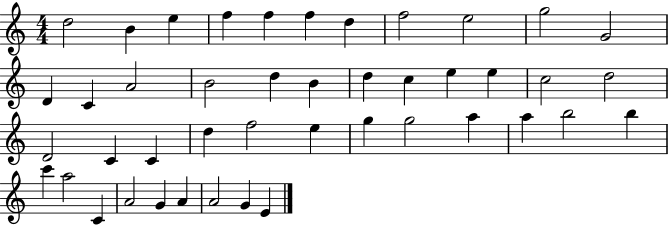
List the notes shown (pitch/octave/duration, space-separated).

D5/h B4/q E5/q F5/q F5/q F5/q D5/q F5/h E5/h G5/h G4/h D4/q C4/q A4/h B4/h D5/q B4/q D5/q C5/q E5/q E5/q C5/h D5/h D4/h C4/q C4/q D5/q F5/h E5/q G5/q G5/h A5/q A5/q B5/h B5/q C6/q A5/h C4/q A4/h G4/q A4/q A4/h G4/q E4/q